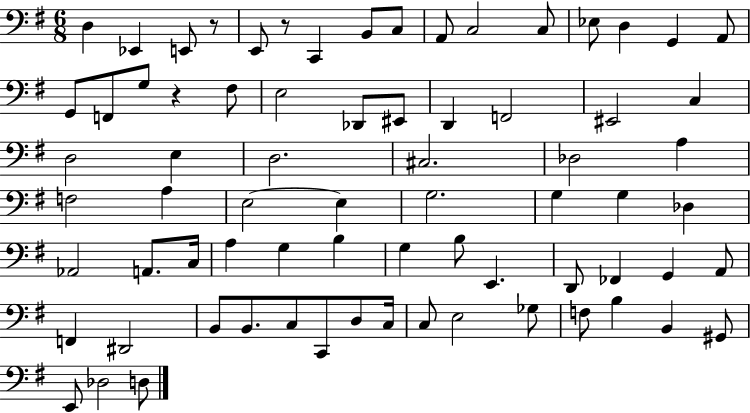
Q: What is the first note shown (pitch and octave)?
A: D3